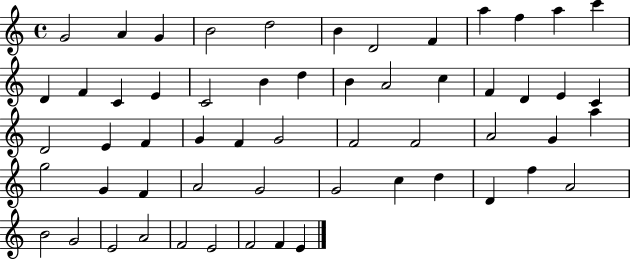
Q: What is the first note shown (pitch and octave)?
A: G4